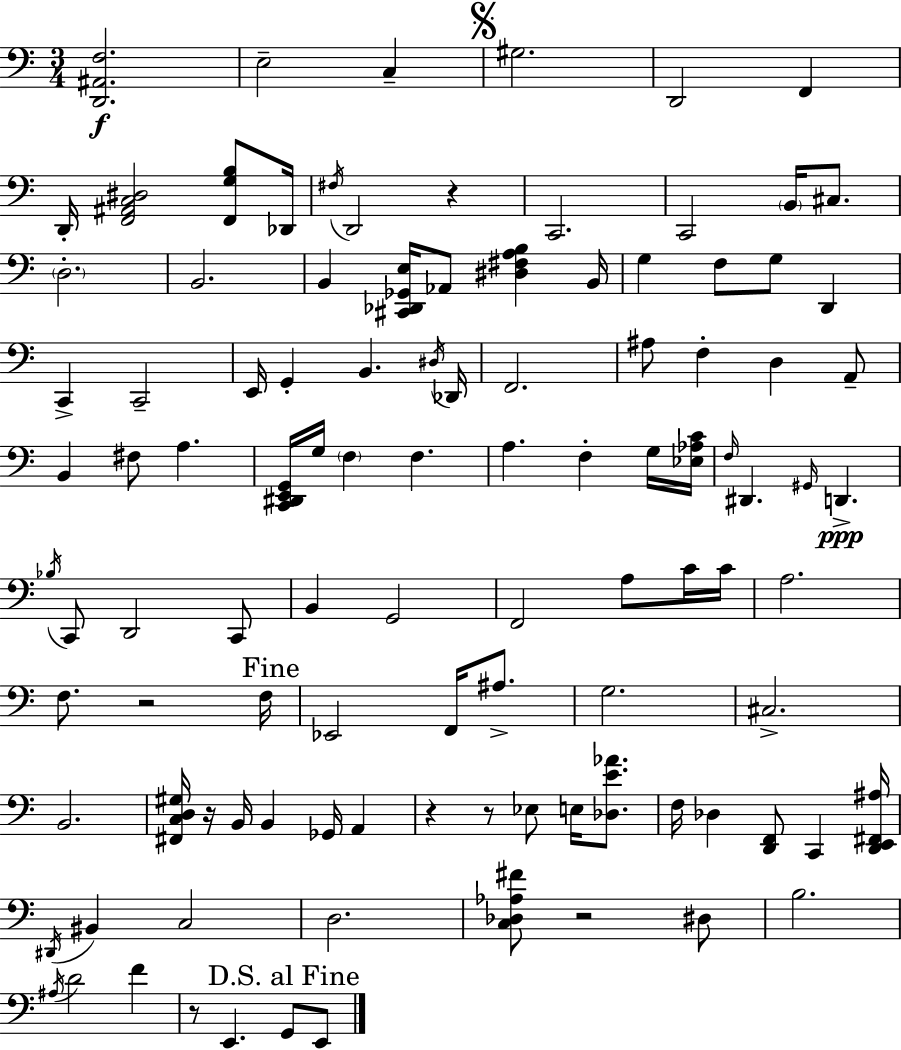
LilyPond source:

{
  \clef bass
  \numericTimeSignature
  \time 3/4
  \key a \minor
  <d, ais, f>2.\f | e2-- c4-- | \mark \markup { \musicglyph "scripts.segno" } gis2. | d,2 f,4 | \break d,16-. <f, ais, c dis>2 <f, g b>8 des,16 | \acciaccatura { fis16 } d,2 r4 | c,2. | c,2 \parenthesize b,16 cis8. | \break \parenthesize d2.-. | b,2. | b,4 <cis, des, ges, e>16 aes,8 <dis fis a b>4 b,16 | g4 f8 g8 d,4 | \break c,4-> c,2-- | e,16 g,4-. b,4. \acciaccatura { dis16 } des,16 | f,2. | ais8 f4-. d4 a,8-- | \break b,4 fis8 a4. | <c, dis, e, g,>16 g16 \parenthesize f4 f4. | a4. f4-. g16 <ees aes c'>16 | \grace { f16 } dis,4. \grace { gis,16 }\ppp d,4.-> | \break \acciaccatura { bes16 } c,8 d,2 c,8 | b,4 g,2 | f,2 a8 c'16 c'16 | a2. | \break f8. r2 f16 | \once \override Score.RehearsalMark.break-visibility = #begin-of-line-invisible \once \override Score.RehearsalMark.self-alignment-X = #RIGHT \mark "Fine" ees,2 f,16 ais8.-> | g2. | cis2.-> | \break b,2. | <fis, c d gis>16 r16 b,16 b,4 ges,16 a,4 | r4 r8 ees8 e16 <des e' aes'>8. | f16 des4 <d, f,>8 c,4 <d, e, fis, ais>16 | \break \acciaccatura { dis,16 } bis,4 c2 | d2. | <c des aes fis'>8 r2 dis8 | b2. | \break \acciaccatura { ais16 } d'2 f'4 | r8 e,4. g,8 e,8 | \once \override Score.RehearsalMark.break-visibility = #begin-of-line-invisible \once \override Score.RehearsalMark.self-alignment-X = #RIGHT \mark "D.S. al Fine" \bar "|."
}